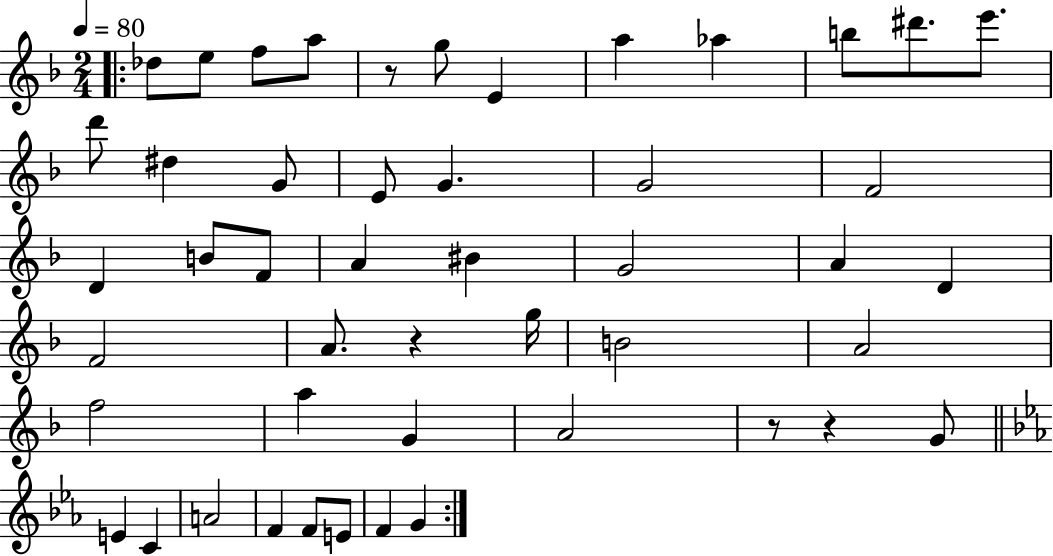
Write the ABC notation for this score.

X:1
T:
M:2/4
L:1/8
Q:1/4=80
K:F
|: _d e f a | z g E2 | a2 _a2 | =b ^d'3/2 e'3/2 |
d' ^d2 G | E G3 | G4 | F4 |
D2 =B F | A2 ^B2 | G4 | A2 D2 |
F4 | A3/2 z2 g/2 | =B4 | A4 |
f4 | a2 G2 | A4 | z z2 G ||
K:Eb
=E2 C2 | =A4 | F2 F =E | F2 G2 :|